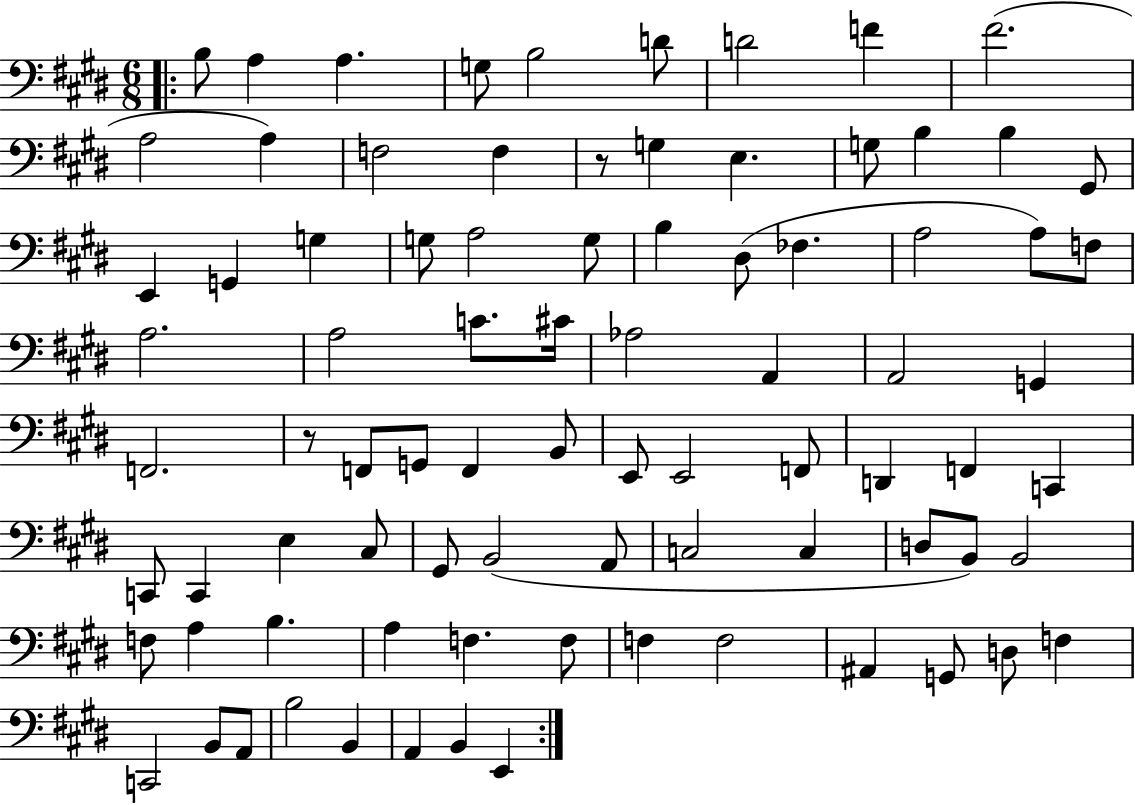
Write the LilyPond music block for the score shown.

{
  \clef bass
  \numericTimeSignature
  \time 6/8
  \key e \major
  \repeat volta 2 { \bar ".|:" b8 a4 a4. | g8 b2 d'8 | d'2 f'4 | fis'2.( | \break a2 a4) | f2 f4 | r8 g4 e4. | g8 b4 b4 gis,8 | \break e,4 g,4 g4 | g8 a2 g8 | b4 dis8( fes4. | a2 a8) f8 | \break a2. | a2 c'8. cis'16 | aes2 a,4 | a,2 g,4 | \break f,2. | r8 f,8 g,8 f,4 b,8 | e,8 e,2 f,8 | d,4 f,4 c,4 | \break c,8 c,4 e4 cis8 | gis,8 b,2( a,8 | c2 c4 | d8 b,8) b,2 | \break f8 a4 b4. | a4 f4. f8 | f4 f2 | ais,4 g,8 d8 f4 | \break c,2 b,8 a,8 | b2 b,4 | a,4 b,4 e,4 | }
}